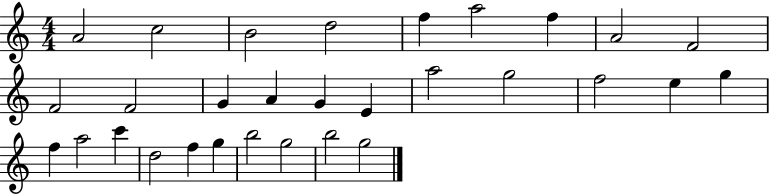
{
  \clef treble
  \numericTimeSignature
  \time 4/4
  \key c \major
  a'2 c''2 | b'2 d''2 | f''4 a''2 f''4 | a'2 f'2 | \break f'2 f'2 | g'4 a'4 g'4 e'4 | a''2 g''2 | f''2 e''4 g''4 | \break f''4 a''2 c'''4 | d''2 f''4 g''4 | b''2 g''2 | b''2 g''2 | \break \bar "|."
}